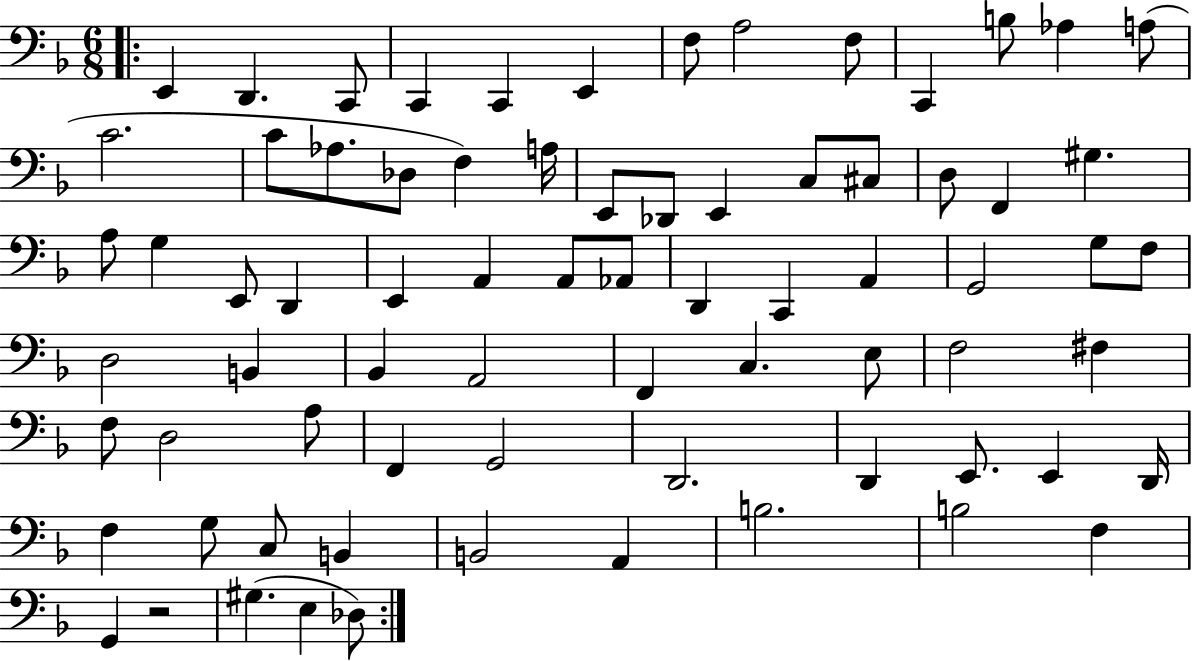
E2/q D2/q. C2/e C2/q C2/q E2/q F3/e A3/h F3/e C2/q B3/e Ab3/q A3/e C4/h. C4/e Ab3/e. Db3/e F3/q A3/s E2/e Db2/e E2/q C3/e C#3/e D3/e F2/q G#3/q. A3/e G3/q E2/e D2/q E2/q A2/q A2/e Ab2/e D2/q C2/q A2/q G2/h G3/e F3/e D3/h B2/q Bb2/q A2/h F2/q C3/q. E3/e F3/h F#3/q F3/e D3/h A3/e F2/q G2/h D2/h. D2/q E2/e. E2/q D2/s F3/q G3/e C3/e B2/q B2/h A2/q B3/h. B3/h F3/q G2/q R/h G#3/q. E3/q Db3/e